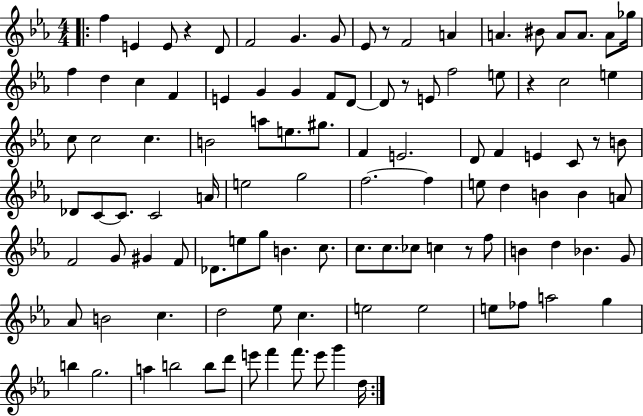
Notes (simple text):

F5/q E4/q E4/e R/q D4/e F4/h G4/q. G4/e Eb4/e R/e F4/h A4/q A4/q. B#4/e A4/e A4/e. A4/e Gb5/s F5/q D5/q C5/q F4/q E4/q G4/q G4/q F4/e D4/e D4/e R/e E4/e F5/h E5/e R/q C5/h E5/q C5/e C5/h C5/q. B4/h A5/e E5/e. G#5/e. F4/q E4/h. D4/e F4/q E4/q C4/e R/e B4/e Db4/e C4/e C4/e. C4/h A4/s E5/h G5/h F5/h. F5/q E5/e D5/q B4/q B4/q A4/e F4/h G4/e G#4/q F4/e Db4/e. E5/e G5/e B4/q. C5/e. C5/e. C5/e. Cb5/e C5/q R/e F5/e B4/q D5/q Bb4/q. G4/e Ab4/e B4/h C5/q. D5/h Eb5/e C5/q. E5/h E5/h E5/e Fb5/e A5/h G5/q B5/q G5/h. A5/q B5/h B5/e D6/e E6/e F6/q F6/e. E6/e G6/q D5/s